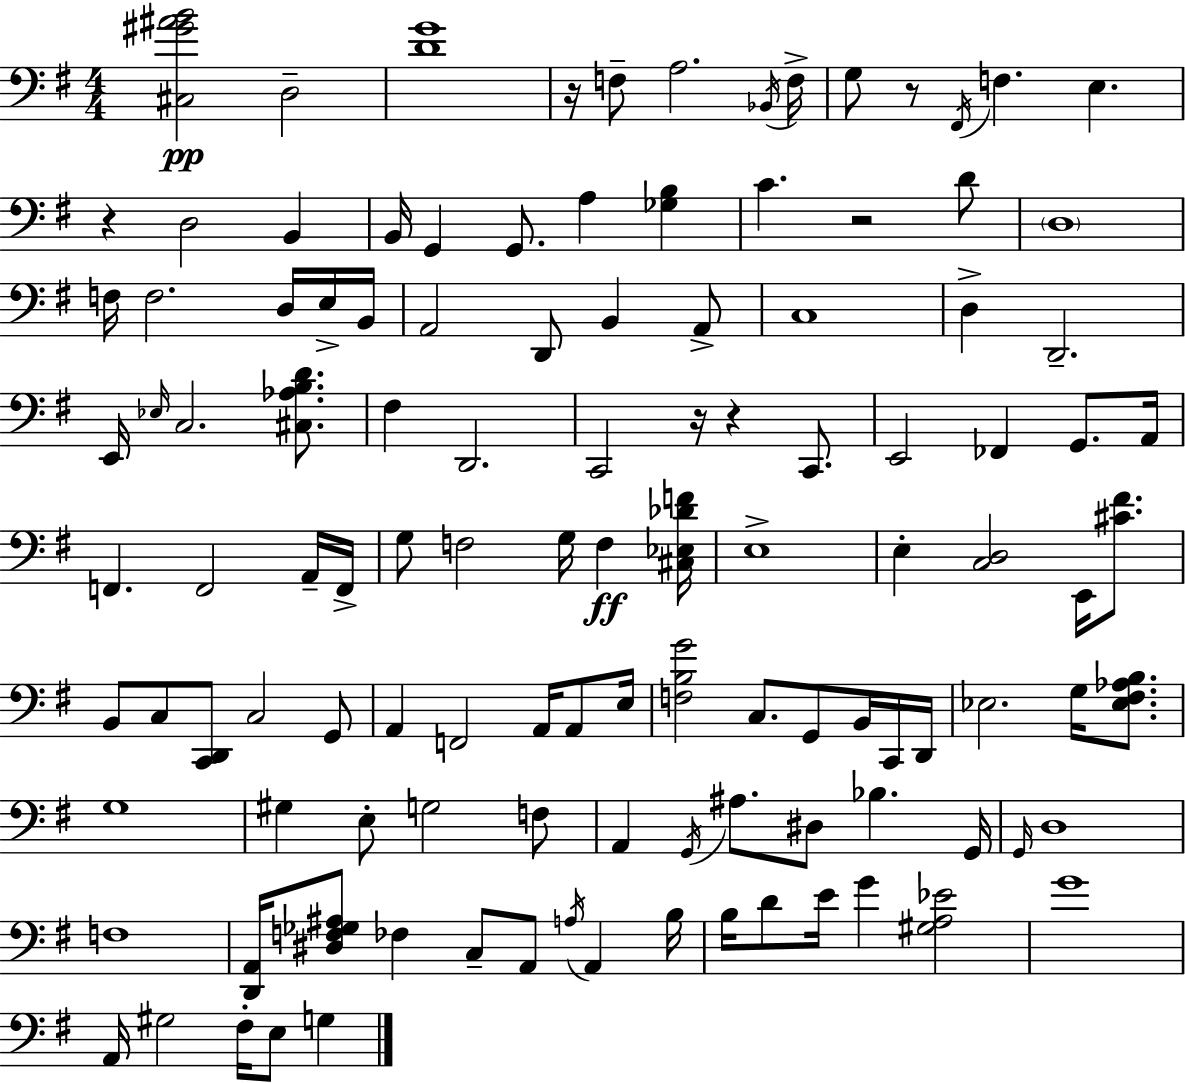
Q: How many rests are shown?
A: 6